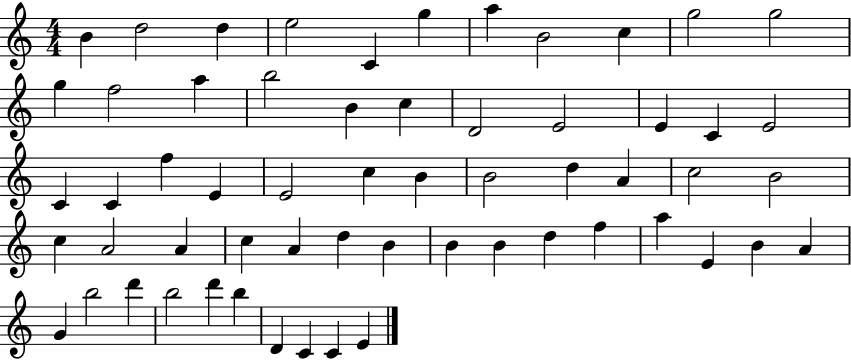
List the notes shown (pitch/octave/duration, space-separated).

B4/q D5/h D5/q E5/h C4/q G5/q A5/q B4/h C5/q G5/h G5/h G5/q F5/h A5/q B5/h B4/q C5/q D4/h E4/h E4/q C4/q E4/h C4/q C4/q F5/q E4/q E4/h C5/q B4/q B4/h D5/q A4/q C5/h B4/h C5/q A4/h A4/q C5/q A4/q D5/q B4/q B4/q B4/q D5/q F5/q A5/q E4/q B4/q A4/q G4/q B5/h D6/q B5/h D6/q B5/q D4/q C4/q C4/q E4/q